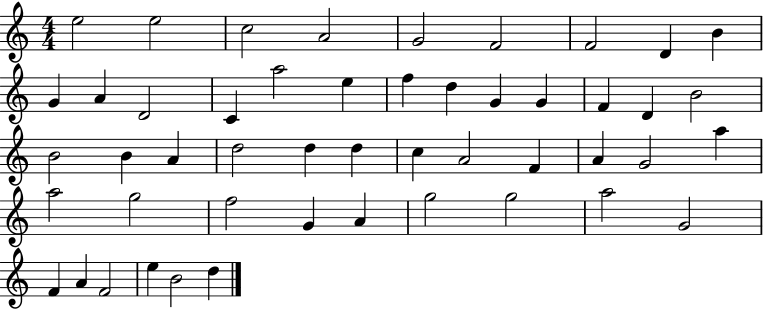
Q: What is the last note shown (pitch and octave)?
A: D5